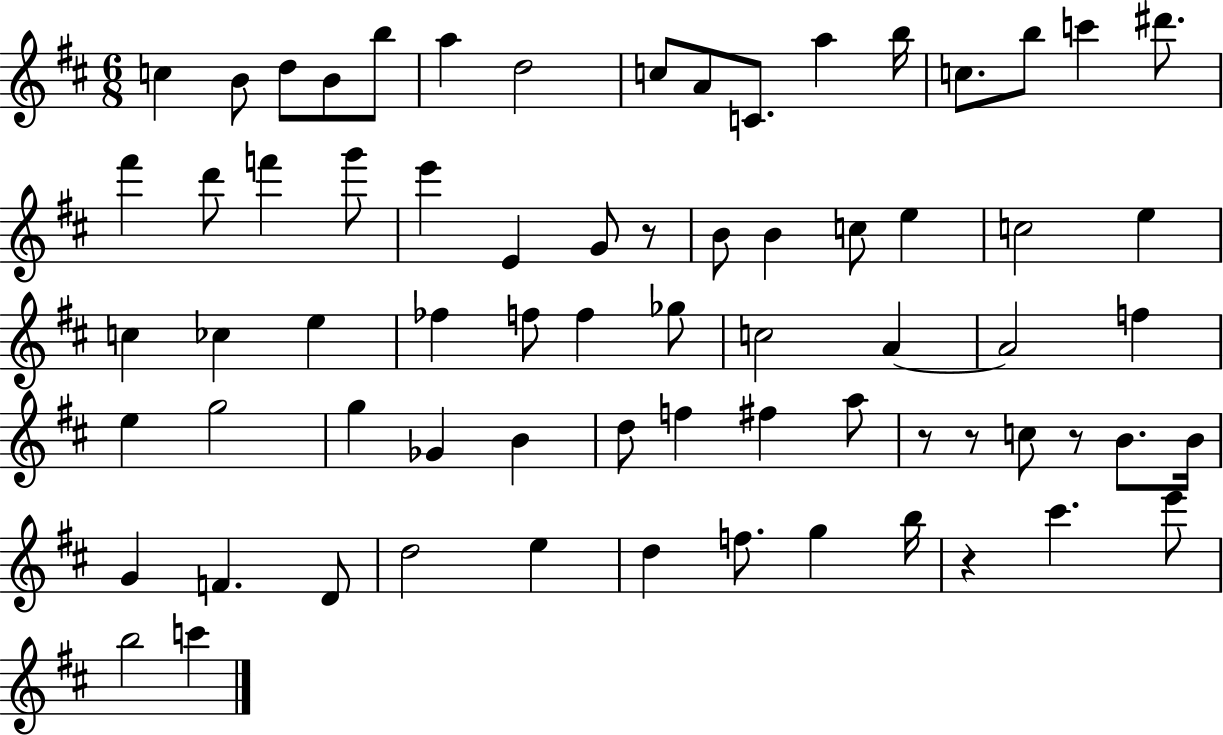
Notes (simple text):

C5/q B4/e D5/e B4/e B5/e A5/q D5/h C5/e A4/e C4/e. A5/q B5/s C5/e. B5/e C6/q D#6/e. F#6/q D6/e F6/q G6/e E6/q E4/q G4/e R/e B4/e B4/q C5/e E5/q C5/h E5/q C5/q Cb5/q E5/q Fb5/q F5/e F5/q Gb5/e C5/h A4/q A4/h F5/q E5/q G5/h G5/q Gb4/q B4/q D5/e F5/q F#5/q A5/e R/e R/e C5/e R/e B4/e. B4/s G4/q F4/q. D4/e D5/h E5/q D5/q F5/e. G5/q B5/s R/q C#6/q. E6/e B5/h C6/q